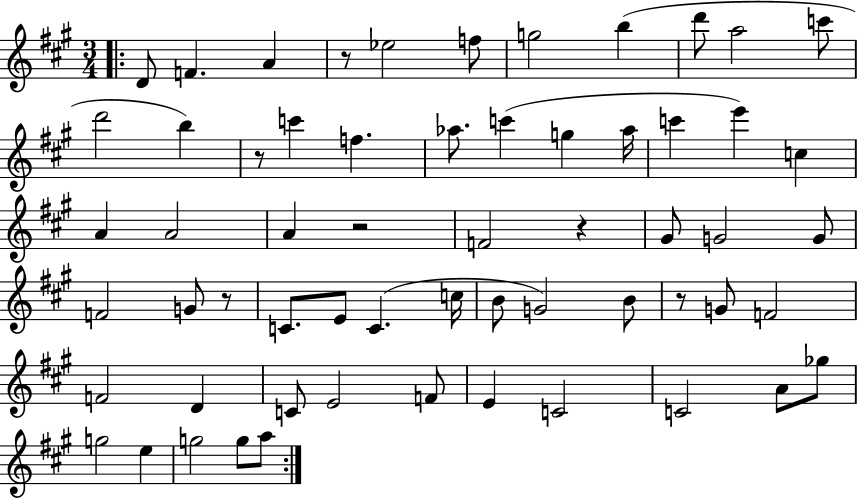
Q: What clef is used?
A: treble